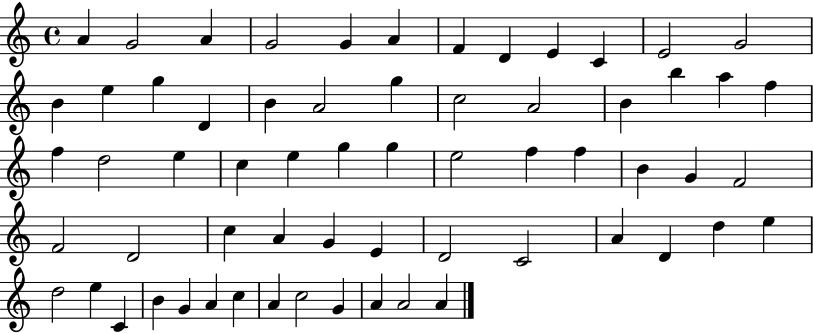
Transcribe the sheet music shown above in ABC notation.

X:1
T:
M:C
L:1/8
K:C
A2 G4 A2 | G4 G2 A2 | F2 D2 E2 C2 | E4 G4 |
B2 e2 g2 D2 | B2 A4 g2 | c4 A4 | B2 b2 a2 f2 |
f2 d4 e2 | c2 e2 g2 g2 | e4 f2 f2 | B2 G2 F4 |
F4 D4 | c2 A2 G2 E2 | D4 C4 | A2 D2 d2 e2 |
d4 e2 C2 | B2 G2 A2 c2 | A2 c4 G2 | A2 A4 A2 |]